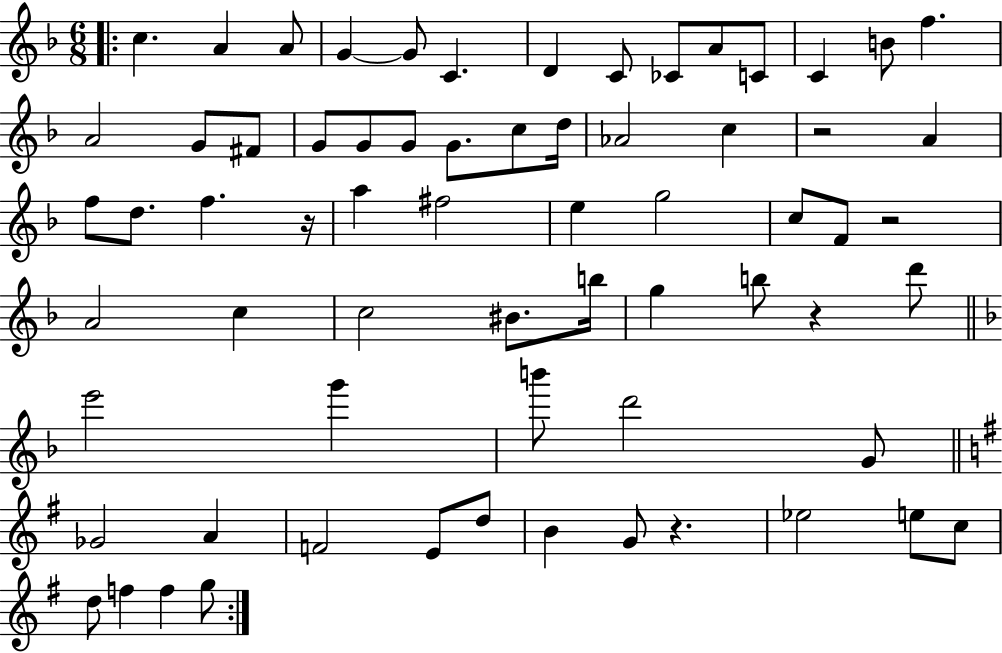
C5/q. A4/q A4/e G4/q G4/e C4/q. D4/q C4/e Cb4/e A4/e C4/e C4/q B4/e F5/q. A4/h G4/e F#4/e G4/e G4/e G4/e G4/e. C5/e D5/s Ab4/h C5/q R/h A4/q F5/e D5/e. F5/q. R/s A5/q F#5/h E5/q G5/h C5/e F4/e R/h A4/h C5/q C5/h B#4/e. B5/s G5/q B5/e R/q D6/e E6/h G6/q B6/e D6/h G4/e Gb4/h A4/q F4/h E4/e D5/e B4/q G4/e R/q. Eb5/h E5/e C5/e D5/e F5/q F5/q G5/e